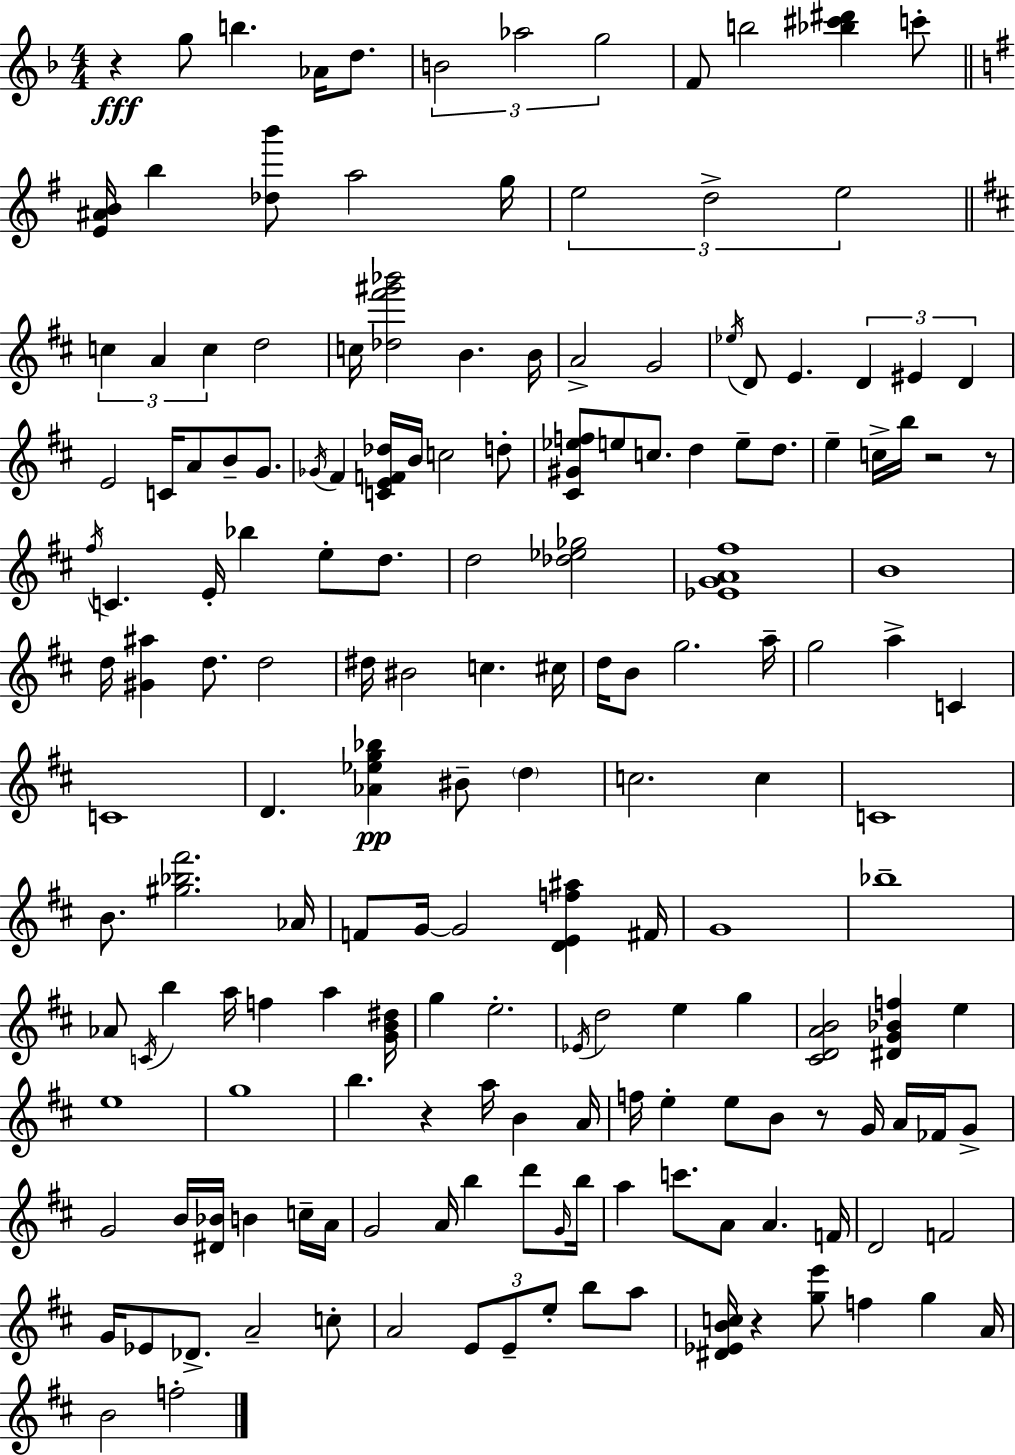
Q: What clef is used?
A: treble